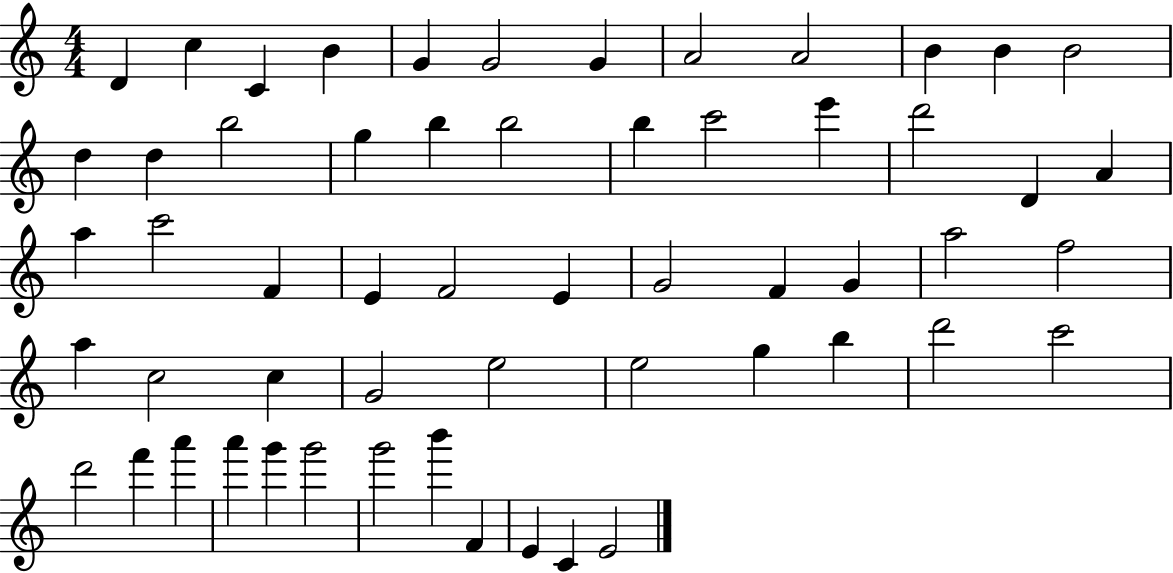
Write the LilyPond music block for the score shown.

{
  \clef treble
  \numericTimeSignature
  \time 4/4
  \key c \major
  d'4 c''4 c'4 b'4 | g'4 g'2 g'4 | a'2 a'2 | b'4 b'4 b'2 | \break d''4 d''4 b''2 | g''4 b''4 b''2 | b''4 c'''2 e'''4 | d'''2 d'4 a'4 | \break a''4 c'''2 f'4 | e'4 f'2 e'4 | g'2 f'4 g'4 | a''2 f''2 | \break a''4 c''2 c''4 | g'2 e''2 | e''2 g''4 b''4 | d'''2 c'''2 | \break d'''2 f'''4 a'''4 | a'''4 g'''4 g'''2 | g'''2 b'''4 f'4 | e'4 c'4 e'2 | \break \bar "|."
}